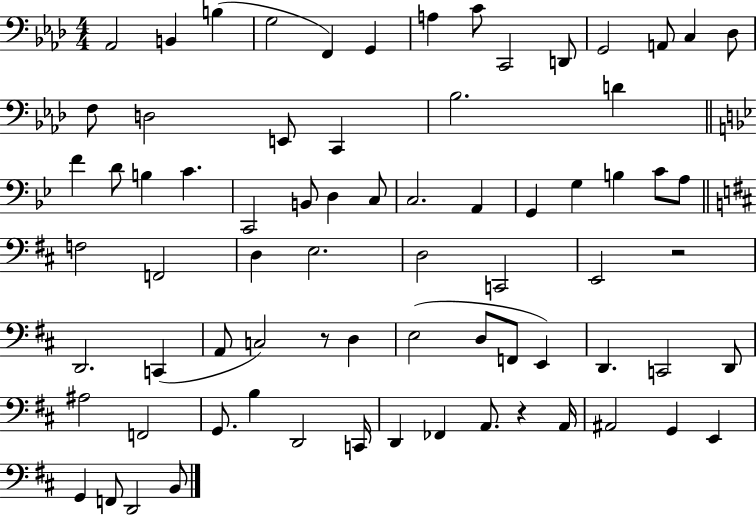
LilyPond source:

{
  \clef bass
  \numericTimeSignature
  \time 4/4
  \key aes \major
  aes,2 b,4 b4( | g2 f,4) g,4 | a4 c'8 c,2 d,8 | g,2 a,8 c4 des8 | \break f8 d2 e,8 c,4 | bes2. d'4 | \bar "||" \break \key g \minor f'4 d'8 b4 c'4. | c,2 b,8 d4 c8 | c2. a,4 | g,4 g4 b4 c'8 a8 | \break \bar "||" \break \key d \major f2 f,2 | d4 e2. | d2 c,2 | e,2 r2 | \break d,2. c,4( | a,8 c2) r8 d4 | e2( d8 f,8 e,4) | d,4. c,2 d,8 | \break ais2 f,2 | g,8. b4 d,2 c,16 | d,4 fes,4 a,8. r4 a,16 | ais,2 g,4 e,4 | \break g,4 f,8 d,2 b,8 | \bar "|."
}